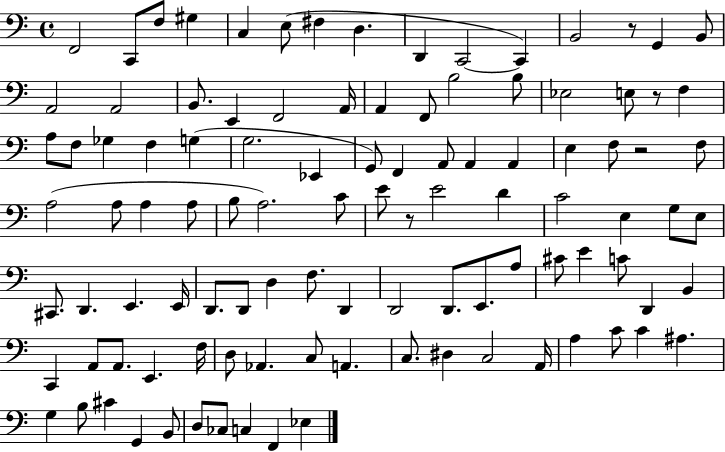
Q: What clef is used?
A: bass